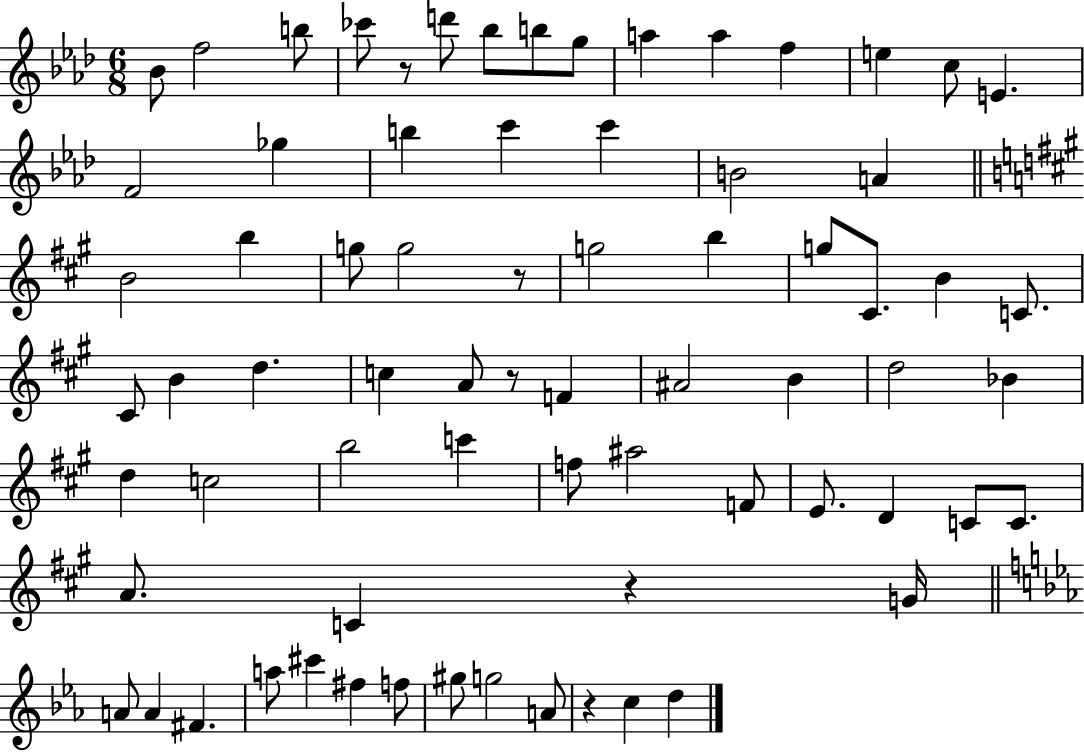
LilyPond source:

{
  \clef treble
  \numericTimeSignature
  \time 6/8
  \key aes \major
  bes'8 f''2 b''8 | ces'''8 r8 d'''8 bes''8 b''8 g''8 | a''4 a''4 f''4 | e''4 c''8 e'4. | \break f'2 ges''4 | b''4 c'''4 c'''4 | b'2 a'4 | \bar "||" \break \key a \major b'2 b''4 | g''8 g''2 r8 | g''2 b''4 | g''8 cis'8. b'4 c'8. | \break cis'8 b'4 d''4. | c''4 a'8 r8 f'4 | ais'2 b'4 | d''2 bes'4 | \break d''4 c''2 | b''2 c'''4 | f''8 ais''2 f'8 | e'8. d'4 c'8 c'8. | \break a'8. c'4 r4 g'16 | \bar "||" \break \key c \minor a'8 a'4 fis'4. | a''8 cis'''4 fis''4 f''8 | gis''8 g''2 a'8 | r4 c''4 d''4 | \break \bar "|."
}